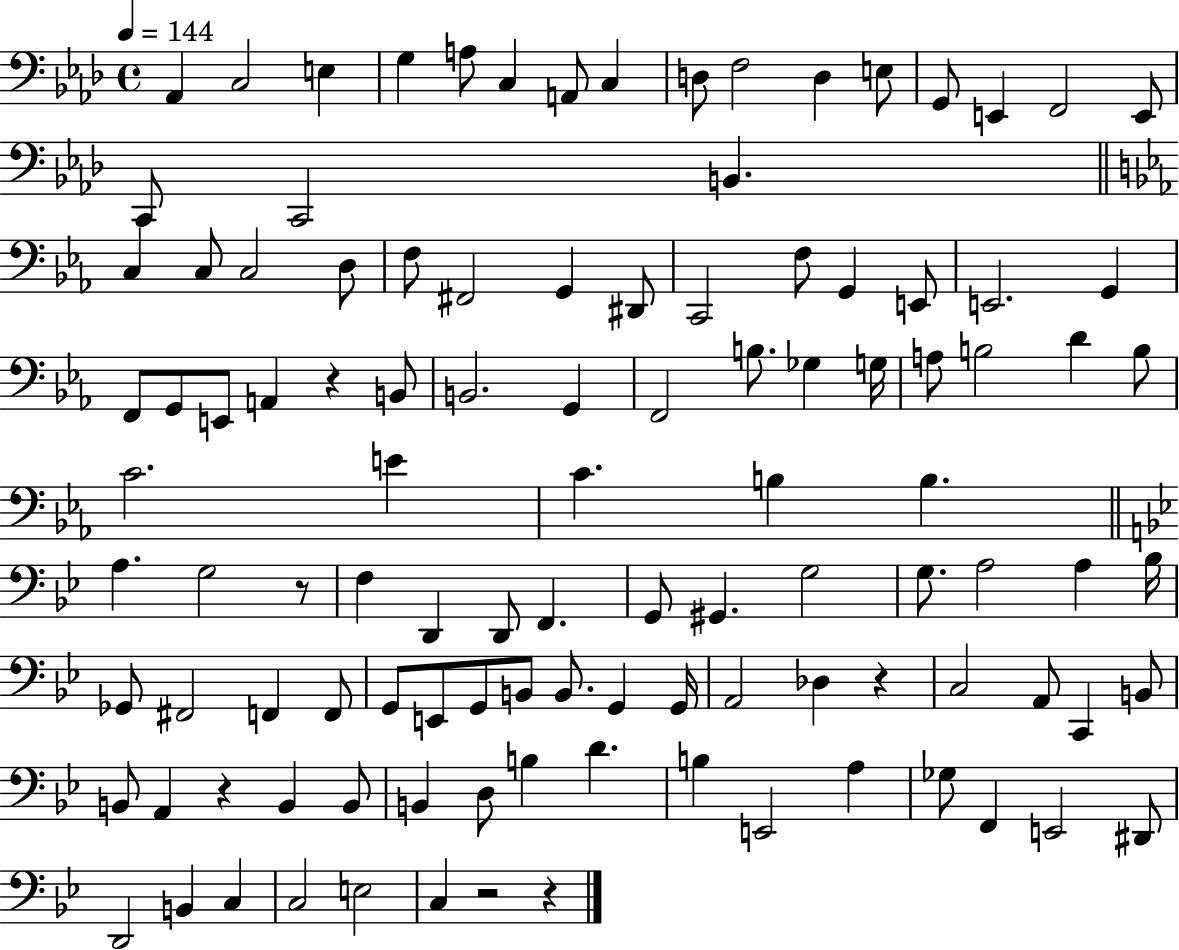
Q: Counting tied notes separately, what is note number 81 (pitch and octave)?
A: A2